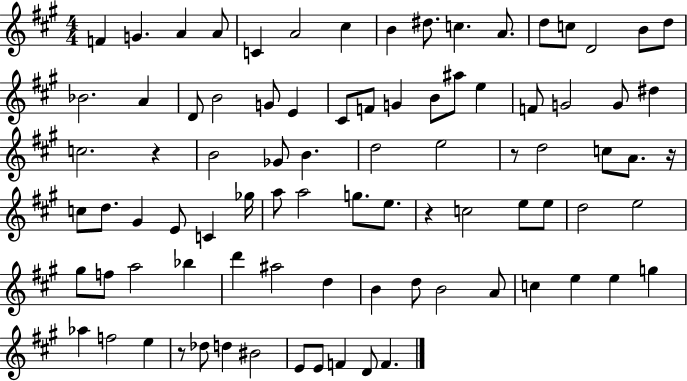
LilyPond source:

{
  \clef treble
  \numericTimeSignature
  \time 4/4
  \key a \major
  f'4 g'4. a'4 a'8 | c'4 a'2 cis''4 | b'4 dis''8. c''4. a'8. | d''8 c''8 d'2 b'8 d''8 | \break bes'2. a'4 | d'8 b'2 g'8 e'4 | cis'8 f'8 g'4 b'8 ais''8 e''4 | f'8 g'2 g'8 dis''4 | \break c''2. r4 | b'2 ges'8 b'4. | d''2 e''2 | r8 d''2 c''8 a'8. r16 | \break c''8 d''8. gis'4 e'8 c'4 ges''16 | a''8 a''2 g''8. e''8. | r4 c''2 e''8 e''8 | d''2 e''2 | \break gis''8 f''8 a''2 bes''4 | d'''4 ais''2 d''4 | b'4 d''8 b'2 a'8 | c''4 e''4 e''4 g''4 | \break aes''4 f''2 e''4 | r8 des''8 d''4 bis'2 | e'8 e'8 f'4 d'8 f'4. | \bar "|."
}